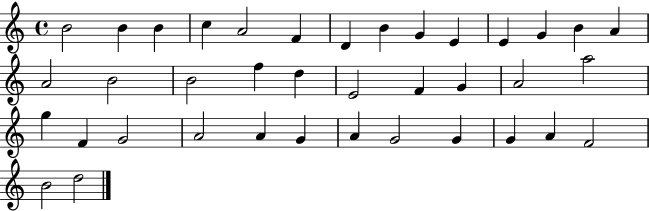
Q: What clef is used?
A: treble